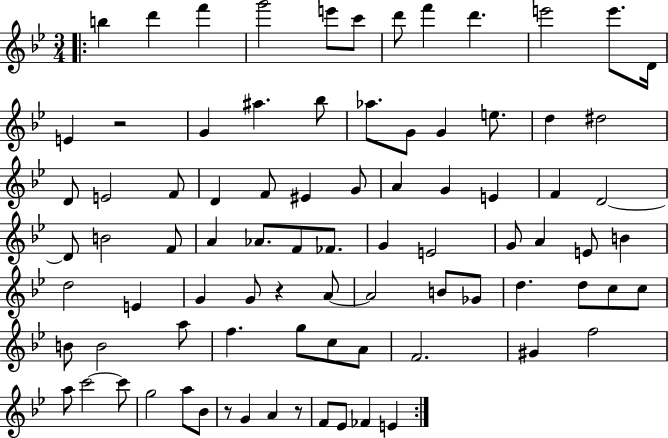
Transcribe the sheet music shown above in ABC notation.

X:1
T:
M:3/4
L:1/8
K:Bb
|: =b2 d'2 f'2 | g'4 =e' c' | d' f'2 d'3 | =e'4 =e'3/2 D/2 |
=E2 z4 | G2 ^a3 b | _a3/2 G G2 =e3/2 | d2 ^d4 |
D =E4 F | D2 F ^E2 G | A2 G2 =E2 | F2 D4- |
D =B4 F | A2 _A3/2 F _F3/2 | G2 =E4 | G A2 =E =B2 |
d4 =E2 | G2 G z2 A- | A4 =B _G | d3 d c c |
=B =B4 a | f3 g c A | F6 | ^G2 f4 |
a c'4- c' | g4 a B | z G2 A2 z | F E _F2 =E2 :|